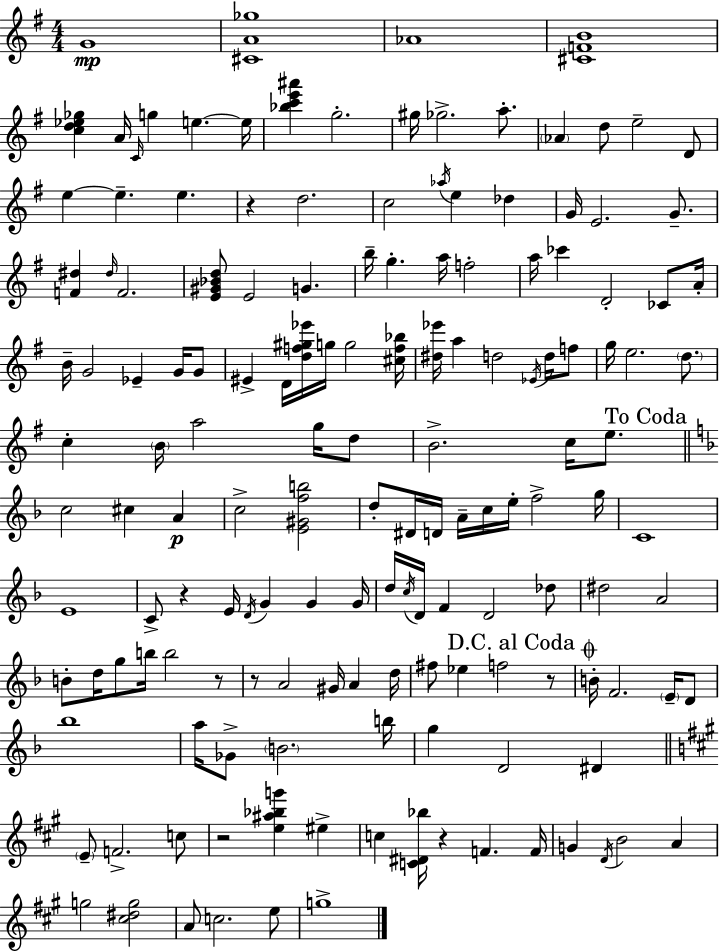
G4/w [C#4,A4,Gb5]/w Ab4/w [C#4,F4,B4]/w [C5,D5,Eb5,Gb5]/q A4/s {C4/s} G5/q E5/q. E5/s [Bb5,C6,E6,A#6]/q G5/h. G#5/s Gb5/h. A5/e. Ab4/q D5/e E5/h D4/e E5/q E5/q. E5/q. R/q D5/h. C5/h {Ab5/s} E5/q Db5/q G4/s E4/h. G4/e. [F4,D#5]/q {D#5/s} F4/h. [E4,G#4,Bb4,D5]/e E4/h G4/q. B5/s G5/q. A5/s F5/h A5/s Cb6/q D4/h Cb4/e A4/s B4/s G4/h Eb4/q G4/s G4/e E#4/q D4/s [D5,F5,G#5,Eb6]/s G5/s G5/h [C#5,F5,Bb5]/s [D#5,Eb6]/s A5/q D5/h {Eb4/s} D5/s F5/e G5/s E5/h. D5/e. C5/q B4/s A5/h G5/s D5/e B4/h. C5/s E5/e. C5/h C#5/q A4/q C5/h [E4,G#4,F5,B5]/h D5/e D#4/s D4/s A4/s C5/s E5/s F5/h G5/s C4/w E4/w C4/e R/q E4/s {D4/s} G4/q G4/q G4/s D5/s {C5/s} D4/s F4/q D4/h Db5/e D#5/h A4/h B4/e D5/s G5/e B5/s B5/h R/e R/e A4/h G#4/s A4/q D5/s F#5/e Eb5/q F5/h R/e B4/s F4/h. E4/s D4/e Bb5/w A5/s Gb4/e B4/h. B5/s G5/q D4/h D#4/q E4/e F4/h. C5/e R/h [E5,A#5,Bb5,G6]/q E#5/q C5/q [C4,D#4,Bb5]/s R/q F4/q. F4/s G4/q {D4/s} B4/h A4/q G5/h [C#5,D#5,G5]/h A4/e C5/h. E5/e G5/w